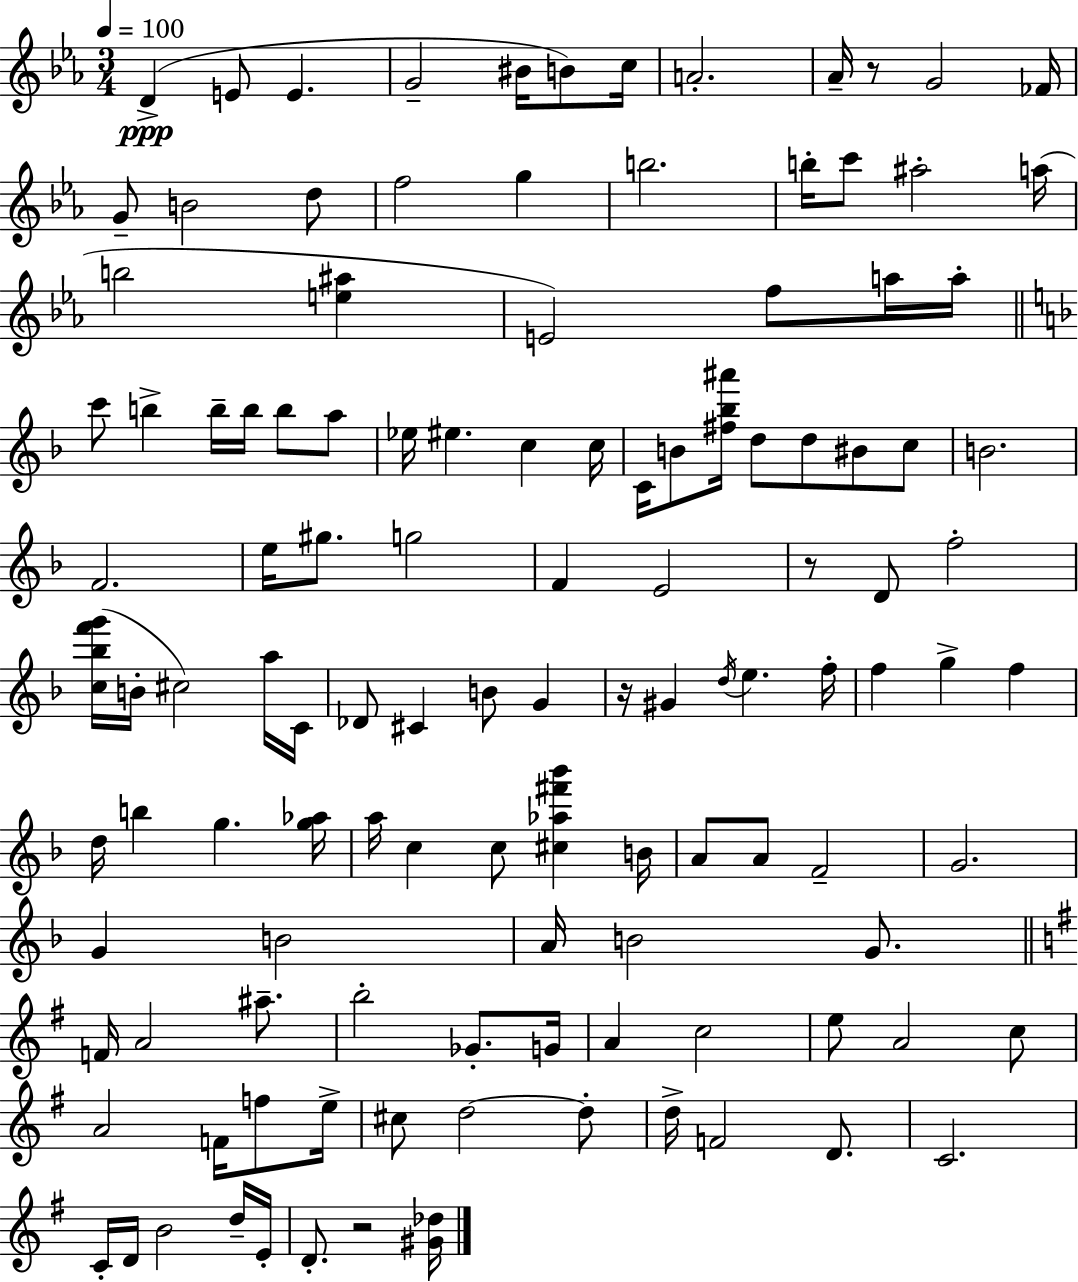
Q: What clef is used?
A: treble